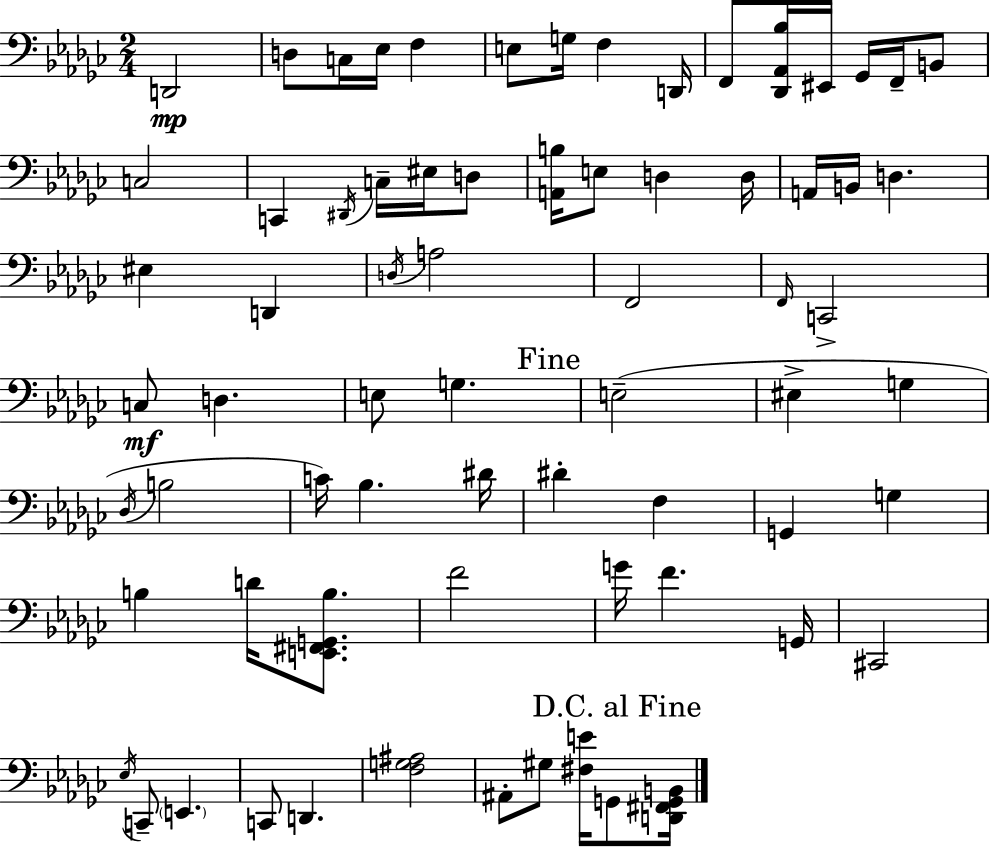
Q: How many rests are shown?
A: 0